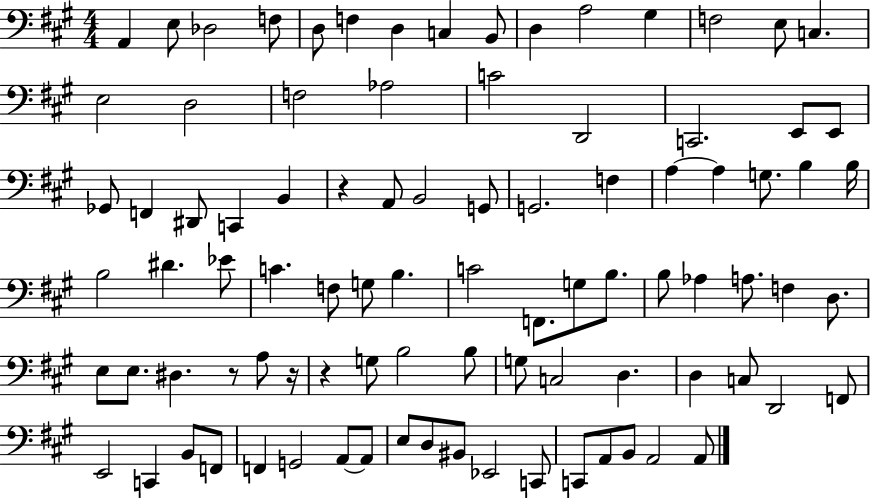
{
  \clef bass
  \numericTimeSignature
  \time 4/4
  \key a \major
  a,4 e8 des2 f8 | d8 f4 d4 c4 b,8 | d4 a2 gis4 | f2 e8 c4. | \break e2 d2 | f2 aes2 | c'2 d,2 | c,2. e,8 e,8 | \break ges,8 f,4 dis,8 c,4 b,4 | r4 a,8 b,2 g,8 | g,2. f4 | a4~ a4 g8. b4 b16 | \break b2 dis'4. ees'8 | c'4. f8 g8 b4. | c'2 f,8. g8 b8. | b8 aes4 a8. f4 d8. | \break e8 e8. dis4. r8 a8 r16 | r4 g8 b2 b8 | g8 c2 d4. | d4 c8 d,2 f,8 | \break e,2 c,4 b,8 f,8 | f,4 g,2 a,8~ a,8 | e8 d8 bis,8 ees,2 c,8 | c,8 a,8 b,8 a,2 a,8 | \break \bar "|."
}